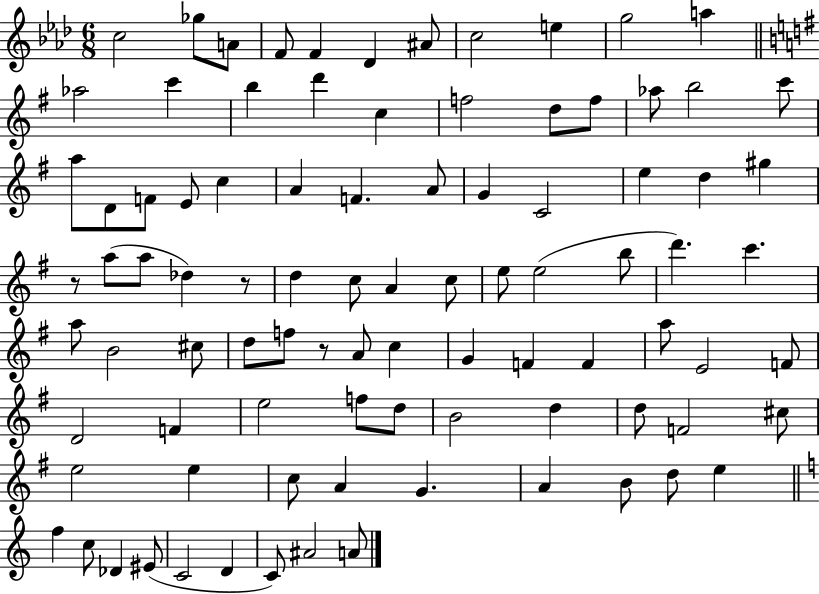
{
  \clef treble
  \numericTimeSignature
  \time 6/8
  \key aes \major
  c''2 ges''8 a'8 | f'8 f'4 des'4 ais'8 | c''2 e''4 | g''2 a''4 | \break \bar "||" \break \key e \minor aes''2 c'''4 | b''4 d'''4 c''4 | f''2 d''8 f''8 | aes''8 b''2 c'''8 | \break a''8 d'8 f'8 e'8 c''4 | a'4 f'4. a'8 | g'4 c'2 | e''4 d''4 gis''4 | \break r8 a''8( a''8 des''4) r8 | d''4 c''8 a'4 c''8 | e''8 e''2( b''8 | d'''4.) c'''4. | \break a''8 b'2 cis''8 | d''8 f''8 r8 a'8 c''4 | g'4 f'4 f'4 | a''8 e'2 f'8 | \break d'2 f'4 | e''2 f''8 d''8 | b'2 d''4 | d''8 f'2 cis''8 | \break e''2 e''4 | c''8 a'4 g'4. | a'4 b'8 d''8 e''4 | \bar "||" \break \key c \major f''4 c''8 des'4 eis'8( | c'2 d'4 | c'8) ais'2 a'8 | \bar "|."
}